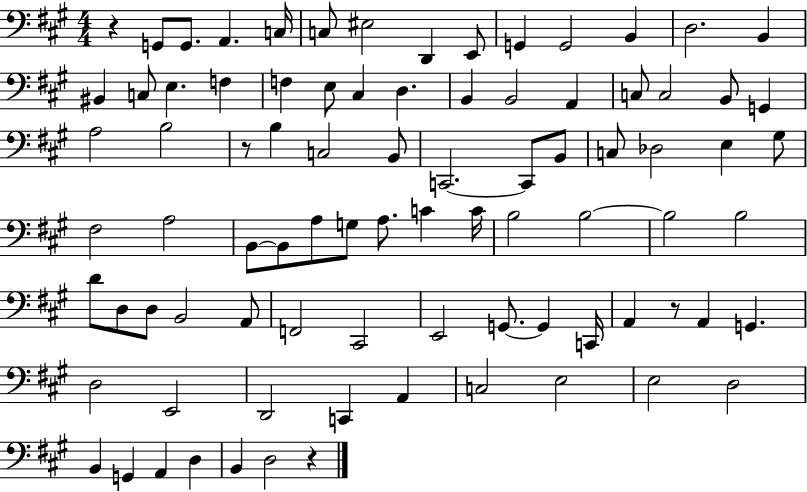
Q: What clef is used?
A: bass